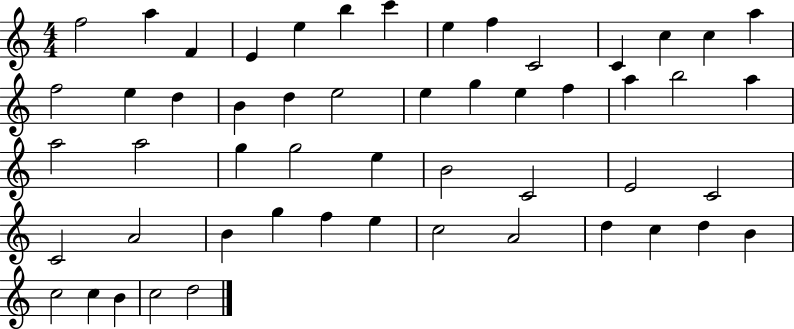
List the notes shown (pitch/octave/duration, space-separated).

F5/h A5/q F4/q E4/q E5/q B5/q C6/q E5/q F5/q C4/h C4/q C5/q C5/q A5/q F5/h E5/q D5/q B4/q D5/q E5/h E5/q G5/q E5/q F5/q A5/q B5/h A5/q A5/h A5/h G5/q G5/h E5/q B4/h C4/h E4/h C4/h C4/h A4/h B4/q G5/q F5/q E5/q C5/h A4/h D5/q C5/q D5/q B4/q C5/h C5/q B4/q C5/h D5/h